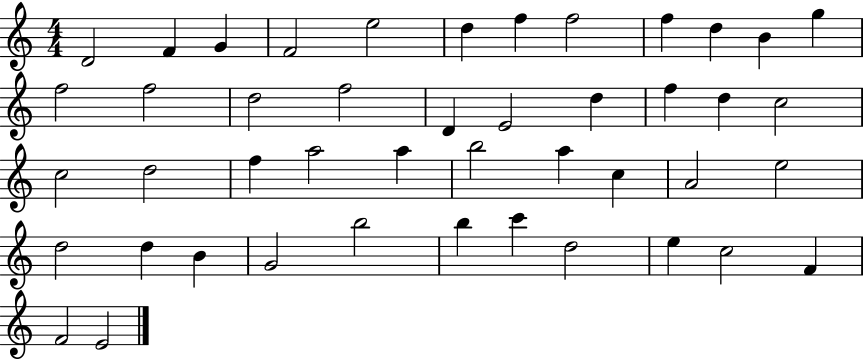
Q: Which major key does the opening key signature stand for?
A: C major